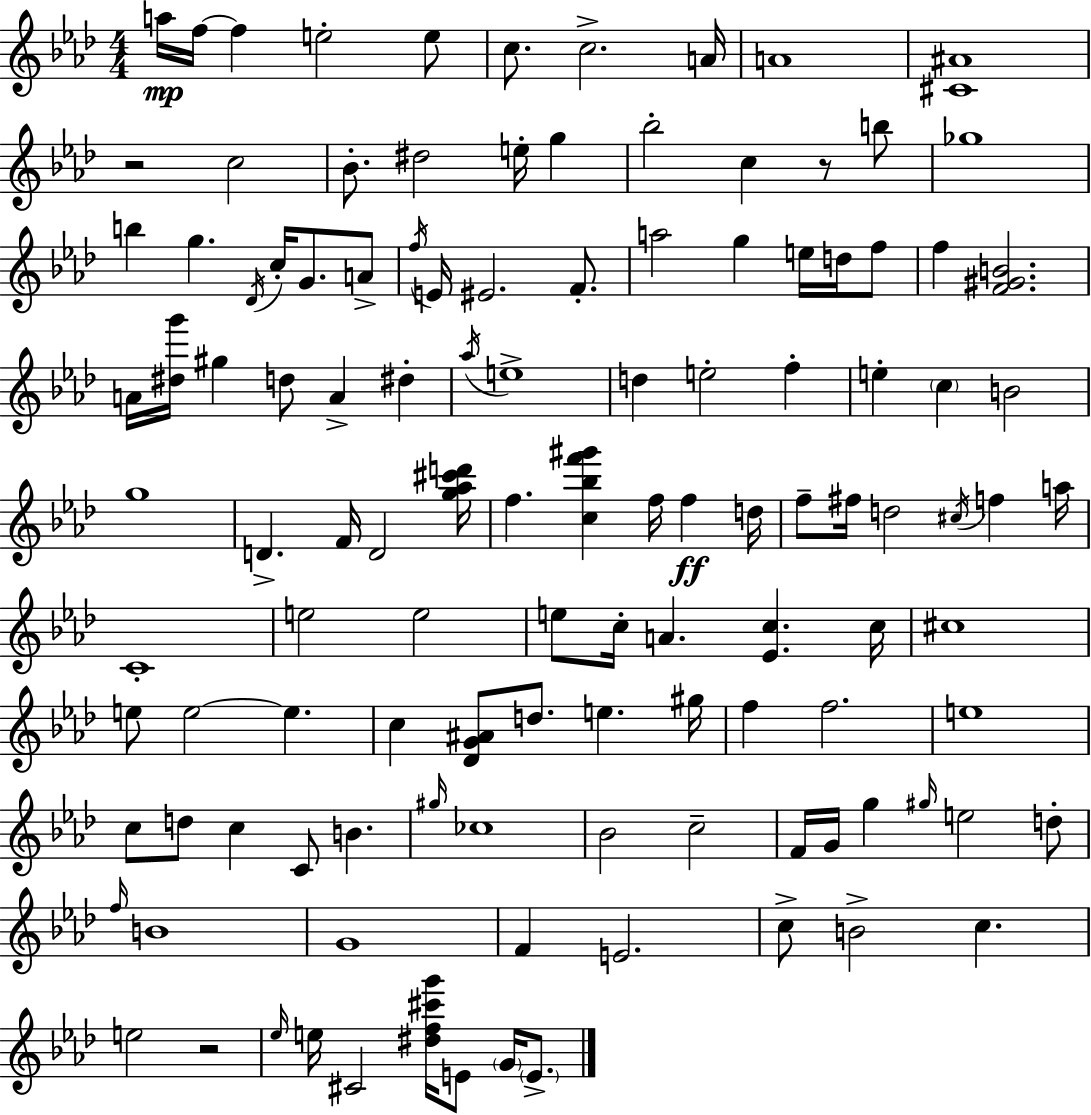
{
  \clef treble
  \numericTimeSignature
  \time 4/4
  \key f \minor
  a''16\mp f''16~ f''4 e''2-. e''8 | c''8. c''2.-> a'16 | a'1 | <cis' ais'>1 | \break r2 c''2 | bes'8.-. dis''2 e''16-. g''4 | bes''2-. c''4 r8 b''8 | ges''1 | \break b''4 g''4. \acciaccatura { des'16 } c''16-. g'8. a'8-> | \acciaccatura { f''16 } e'16 eis'2. f'8.-. | a''2 g''4 e''16 d''16 f''8 | f''4 <f' gis' b'>2. | \break a'16 <dis'' g'''>16 gis''4 d''8 a'4-> dis''4-. | \acciaccatura { aes''16 } e''1-> | d''4 e''2-. f''4-. | e''4-. \parenthesize c''4 b'2 | \break g''1 | d'4.-> f'16 d'2 <g'' aes'' cis''' d'''>16 | f''4. <c'' bes'' f''' gis'''>4 f''16 f''4\ff d''16 | f''8-- fis''16 d''2 \acciaccatura { cis''16 } f''4 a''16 | \break c'1-. | e''2 e''2 | e''8 c''16-. a'4. <ees' c''>4. c''16 | cis''1 | \break e''8 e''2~ e''4. | c''4 <des' g' ais'>8 d''8. e''4. gis''16 | f''4 f''2. | e''1 | \break c''8 d''8 c''4 c'8 b'4. | \grace { gis''16 } ces''1 | bes'2 c''2-- | f'16 g'16 g''4 \grace { gis''16 } e''2 d''8-. | \break \grace { f''16 } b'1 | g'1 | f'4 e'2. | c''8-> b'2-> c''4. | \break e''2 r2 | \grace { ees''16 } e''16 cis'2 <dis'' f'' cis''' g'''>16 e'8 \parenthesize g'16 \parenthesize e'8.-> | \bar "|."
}